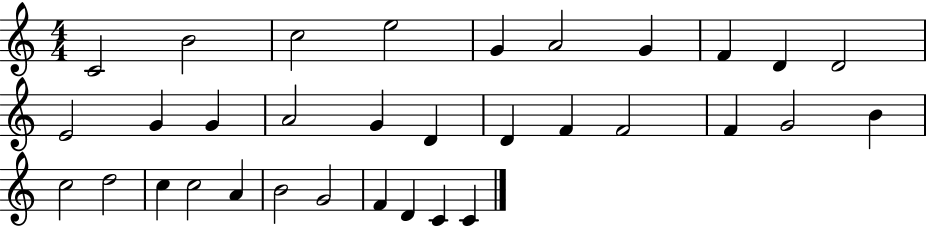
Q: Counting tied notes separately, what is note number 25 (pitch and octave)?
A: C5